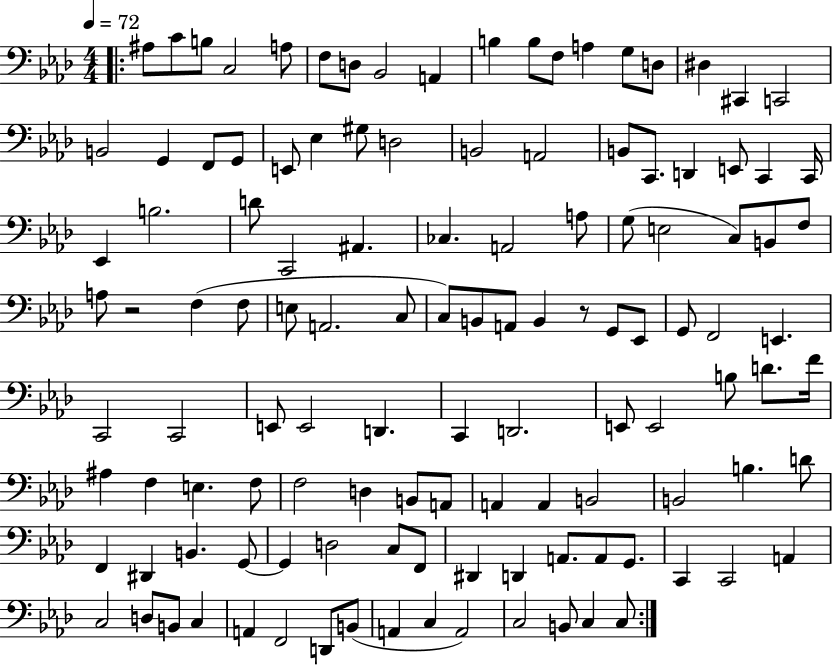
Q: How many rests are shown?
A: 2